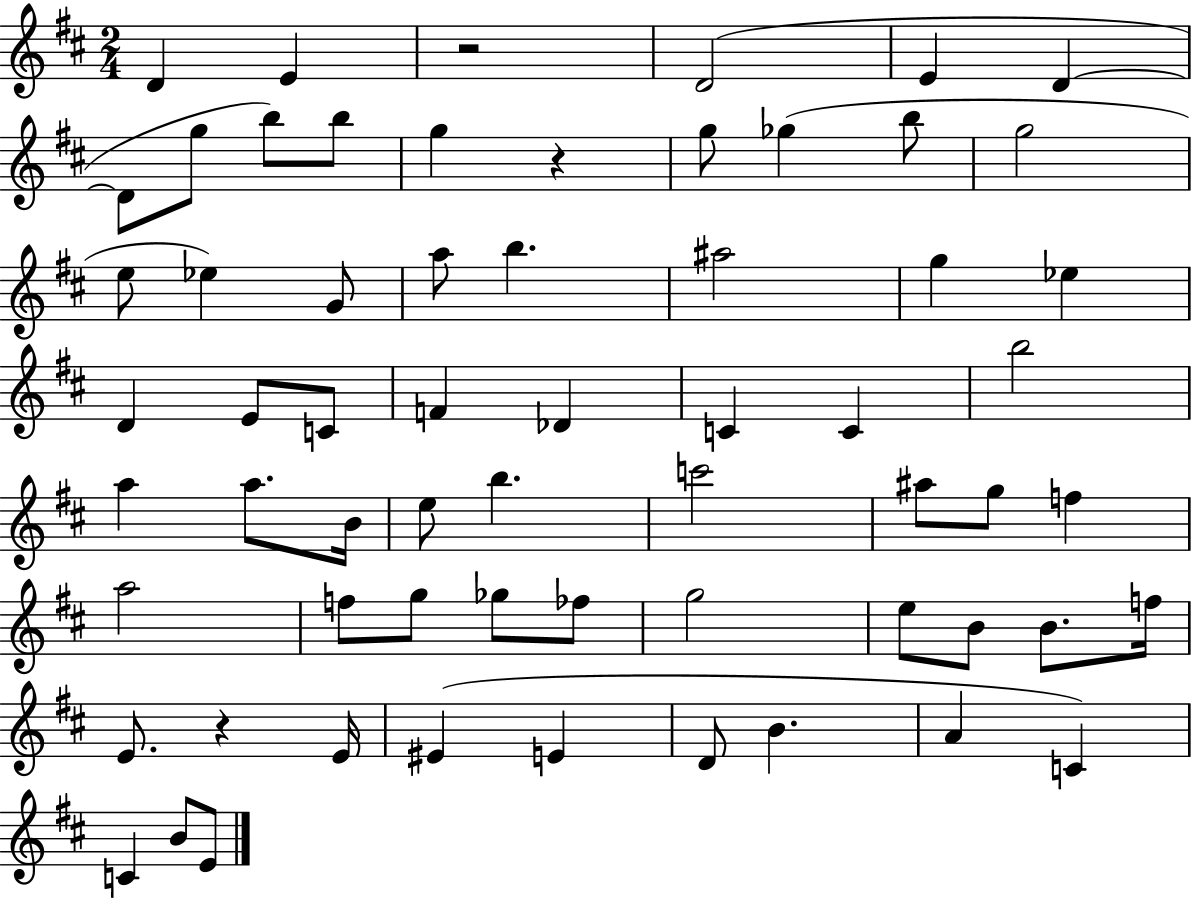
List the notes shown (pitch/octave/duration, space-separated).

D4/q E4/q R/h D4/h E4/q D4/q D4/e G5/e B5/e B5/e G5/q R/q G5/e Gb5/q B5/e G5/h E5/e Eb5/q G4/e A5/e B5/q. A#5/h G5/q Eb5/q D4/q E4/e C4/e F4/q Db4/q C4/q C4/q B5/h A5/q A5/e. B4/s E5/e B5/q. C6/h A#5/e G5/e F5/q A5/h F5/e G5/e Gb5/e Fb5/e G5/h E5/e B4/e B4/e. F5/s E4/e. R/q E4/s E#4/q E4/q D4/e B4/q. A4/q C4/q C4/q B4/e E4/e